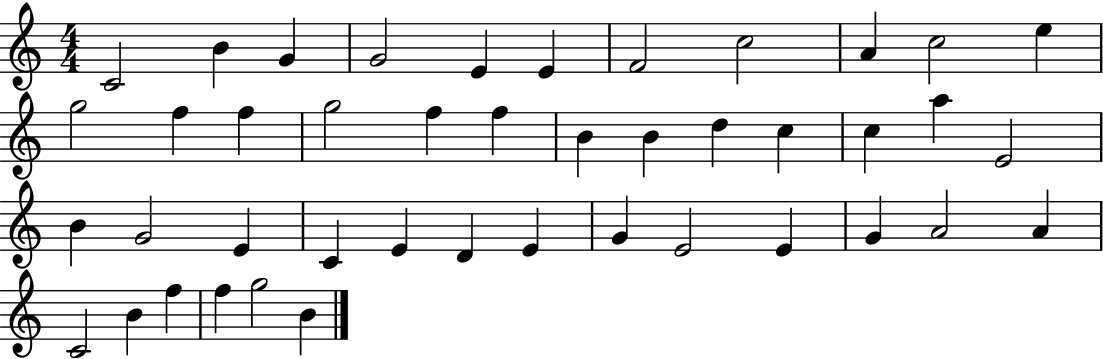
X:1
T:
M:4/4
L:1/8
K:C
C4 B2 G2 | G4 E2 E2 | F4 c4 | A2 c4 e2 |
g4 f2 f2 | g4 f2 f2 | B2 B2 d2 c2 | c2 a2 E4 |
B2 G4 E2 | C2 E2 D2 E2 | G2 E4 E2 | G2 A4 A2 |
C4 B2 f2 | f2 g4 B2 |]